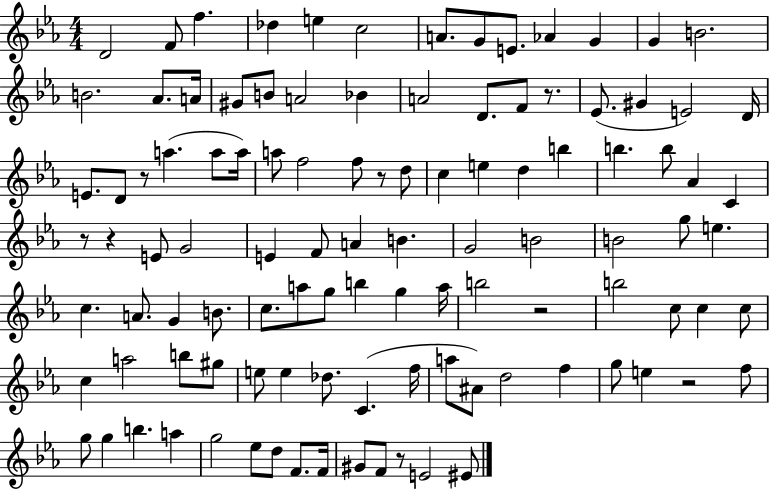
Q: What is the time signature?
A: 4/4